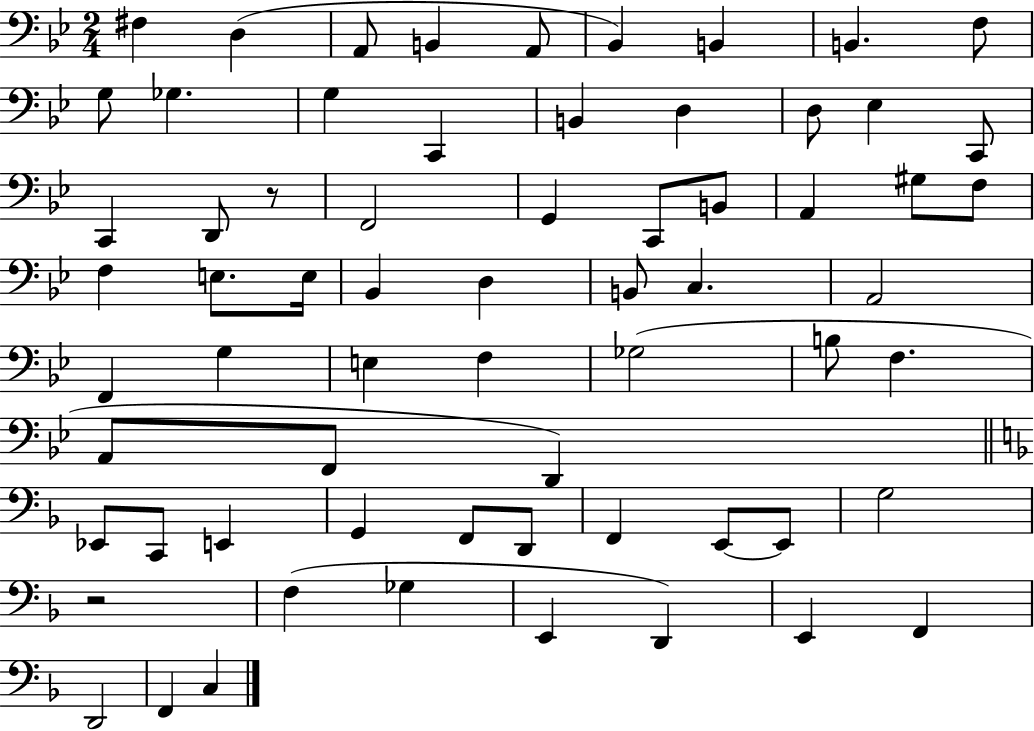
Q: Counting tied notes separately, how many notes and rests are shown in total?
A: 66